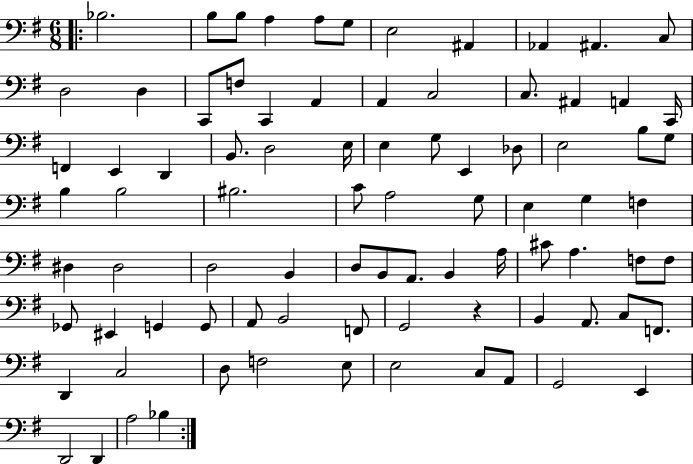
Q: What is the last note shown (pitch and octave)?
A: Bb3